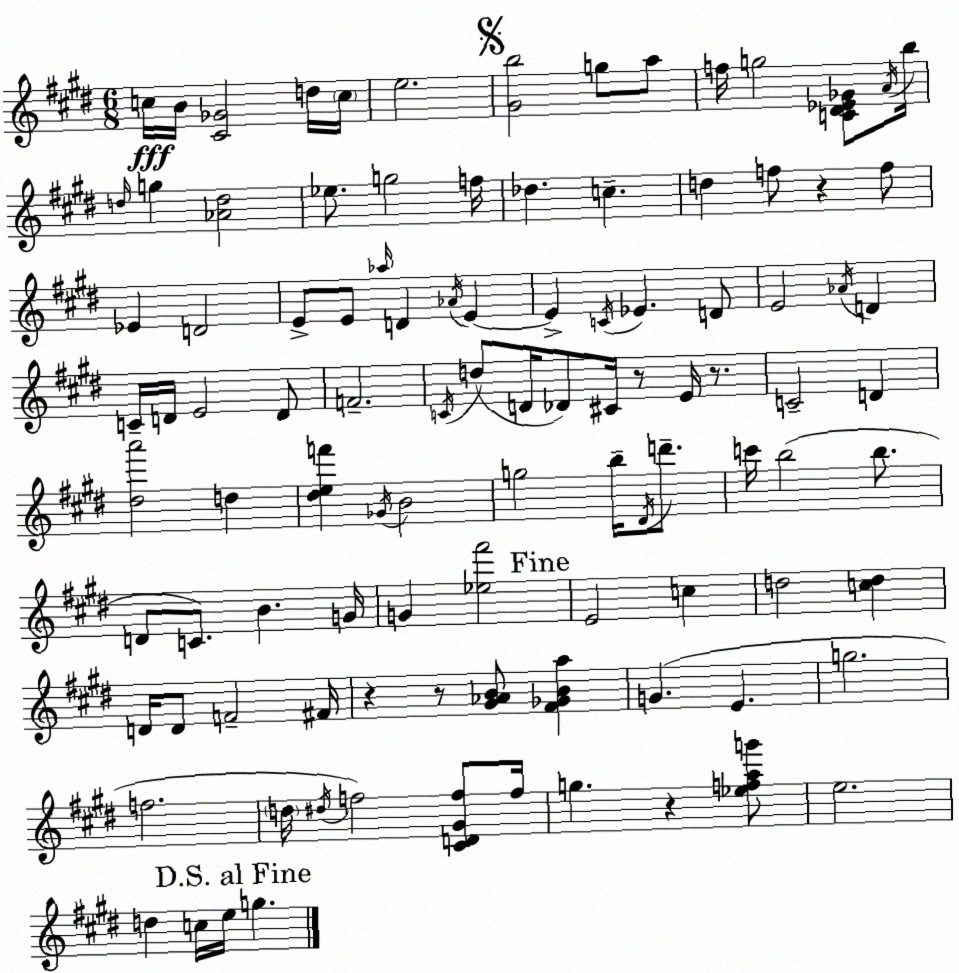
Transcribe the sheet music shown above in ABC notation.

X:1
T:
M:6/8
L:1/8
K:E
!fff!=c/2 B/2 [^C_G]4 =d/2 =c/2 | e6 !segno!| [Gb]4 =g a | =f/2 =g4 [=CD_E_G] {/A/2} b/2 |
{=d/2} =g2 [_A=d]4 | _e3/2 =g4 =f/2 | _d3 !tenuto!=c3 | =d2 =f z2 =f |
_E2 =D4 | !accent!E E {_a/2} =D2 {/_A/2} E2- | !accent!E2 {/=C/2} _E3 =D | E4 {/_A/2} =D2 |
!tenuto!=C/2 =D/2 E4 =D | !tenuto!=F6 | {/=C/2} (=d =D/2 _D) ^C/2 z E/2 z3/2 | !tenuto!=C4 =D2 |
[da']4 =d2 | [de=f']2 {/_G/2} B4 | =g4 !tenuto!b/2 {/D/2} !tenuto!=d'3/2 | =c'/2 (b4 b3/2 |
=D =C3/2) B3 =G/2 | =G2 [_ef']4 "^Fine"| E4 =c2 | =d4 [=c=d]2 |
=D/2 =D !tenuto!=F4 ^F/2 | z2 z [G_AB] [F_GB=a]2 | (=G3 E3 | =g6 |
=f6 | =d/2 {/^d/2} =f4) [C=DG=f] =f/2 | =g3 z2 [_e=fa=g'] | e6 |
=d2 =c/2 e/2 =g3 "^D.S. al Fine"|]